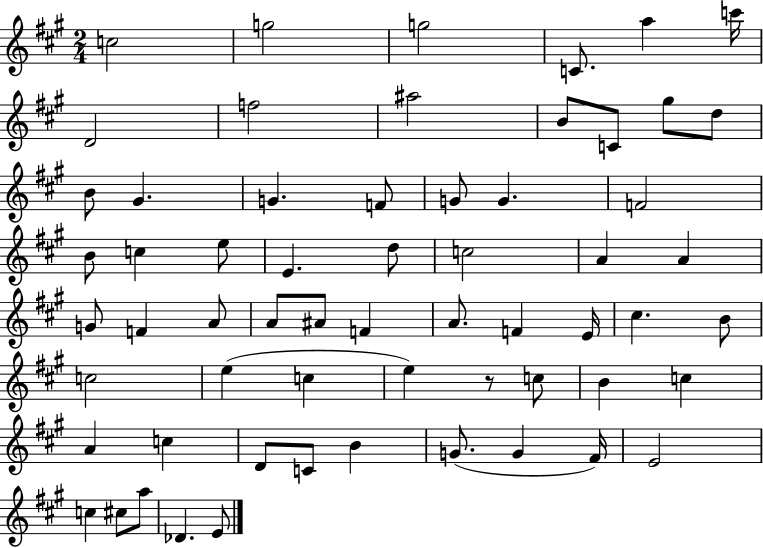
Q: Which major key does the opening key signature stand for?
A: A major